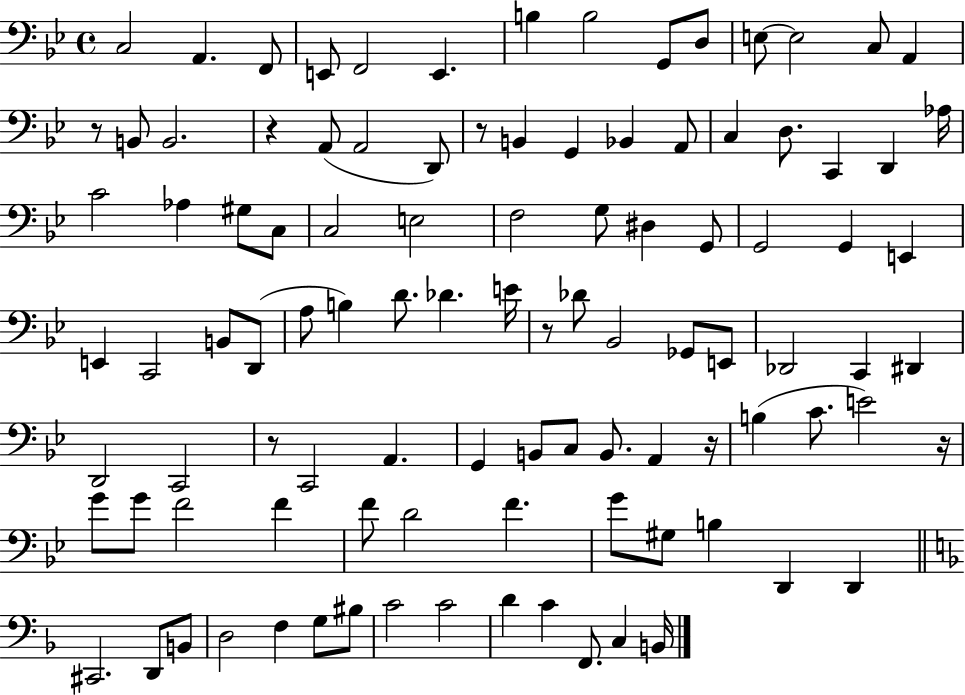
{
  \clef bass
  \time 4/4
  \defaultTimeSignature
  \key bes \major
  c2 a,4. f,8 | e,8 f,2 e,4. | b4 b2 g,8 d8 | e8~ e2 c8 a,4 | \break r8 b,8 b,2. | r4 a,8( a,2 d,8) | r8 b,4 g,4 bes,4 a,8 | c4 d8. c,4 d,4 aes16 | \break c'2 aes4 gis8 c8 | c2 e2 | f2 g8 dis4 g,8 | g,2 g,4 e,4 | \break e,4 c,2 b,8 d,8( | a8 b4) d'8. des'4. e'16 | r8 des'8 bes,2 ges,8 e,8 | des,2 c,4 dis,4 | \break d,2 c,2 | r8 c,2 a,4. | g,4 b,8 c8 b,8. a,4 r16 | b4( c'8. e'2) r16 | \break g'8 g'8 f'2 f'4 | f'8 d'2 f'4. | g'8 gis8 b4 d,4 d,4 | \bar "||" \break \key d \minor cis,2. d,8 b,8 | d2 f4 g8 bis8 | c'2 c'2 | d'4 c'4 f,8. c4 b,16 | \break \bar "|."
}